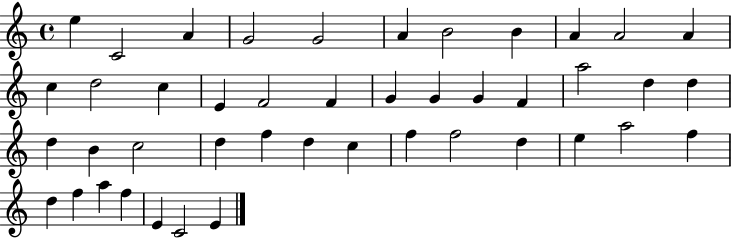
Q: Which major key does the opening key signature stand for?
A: C major